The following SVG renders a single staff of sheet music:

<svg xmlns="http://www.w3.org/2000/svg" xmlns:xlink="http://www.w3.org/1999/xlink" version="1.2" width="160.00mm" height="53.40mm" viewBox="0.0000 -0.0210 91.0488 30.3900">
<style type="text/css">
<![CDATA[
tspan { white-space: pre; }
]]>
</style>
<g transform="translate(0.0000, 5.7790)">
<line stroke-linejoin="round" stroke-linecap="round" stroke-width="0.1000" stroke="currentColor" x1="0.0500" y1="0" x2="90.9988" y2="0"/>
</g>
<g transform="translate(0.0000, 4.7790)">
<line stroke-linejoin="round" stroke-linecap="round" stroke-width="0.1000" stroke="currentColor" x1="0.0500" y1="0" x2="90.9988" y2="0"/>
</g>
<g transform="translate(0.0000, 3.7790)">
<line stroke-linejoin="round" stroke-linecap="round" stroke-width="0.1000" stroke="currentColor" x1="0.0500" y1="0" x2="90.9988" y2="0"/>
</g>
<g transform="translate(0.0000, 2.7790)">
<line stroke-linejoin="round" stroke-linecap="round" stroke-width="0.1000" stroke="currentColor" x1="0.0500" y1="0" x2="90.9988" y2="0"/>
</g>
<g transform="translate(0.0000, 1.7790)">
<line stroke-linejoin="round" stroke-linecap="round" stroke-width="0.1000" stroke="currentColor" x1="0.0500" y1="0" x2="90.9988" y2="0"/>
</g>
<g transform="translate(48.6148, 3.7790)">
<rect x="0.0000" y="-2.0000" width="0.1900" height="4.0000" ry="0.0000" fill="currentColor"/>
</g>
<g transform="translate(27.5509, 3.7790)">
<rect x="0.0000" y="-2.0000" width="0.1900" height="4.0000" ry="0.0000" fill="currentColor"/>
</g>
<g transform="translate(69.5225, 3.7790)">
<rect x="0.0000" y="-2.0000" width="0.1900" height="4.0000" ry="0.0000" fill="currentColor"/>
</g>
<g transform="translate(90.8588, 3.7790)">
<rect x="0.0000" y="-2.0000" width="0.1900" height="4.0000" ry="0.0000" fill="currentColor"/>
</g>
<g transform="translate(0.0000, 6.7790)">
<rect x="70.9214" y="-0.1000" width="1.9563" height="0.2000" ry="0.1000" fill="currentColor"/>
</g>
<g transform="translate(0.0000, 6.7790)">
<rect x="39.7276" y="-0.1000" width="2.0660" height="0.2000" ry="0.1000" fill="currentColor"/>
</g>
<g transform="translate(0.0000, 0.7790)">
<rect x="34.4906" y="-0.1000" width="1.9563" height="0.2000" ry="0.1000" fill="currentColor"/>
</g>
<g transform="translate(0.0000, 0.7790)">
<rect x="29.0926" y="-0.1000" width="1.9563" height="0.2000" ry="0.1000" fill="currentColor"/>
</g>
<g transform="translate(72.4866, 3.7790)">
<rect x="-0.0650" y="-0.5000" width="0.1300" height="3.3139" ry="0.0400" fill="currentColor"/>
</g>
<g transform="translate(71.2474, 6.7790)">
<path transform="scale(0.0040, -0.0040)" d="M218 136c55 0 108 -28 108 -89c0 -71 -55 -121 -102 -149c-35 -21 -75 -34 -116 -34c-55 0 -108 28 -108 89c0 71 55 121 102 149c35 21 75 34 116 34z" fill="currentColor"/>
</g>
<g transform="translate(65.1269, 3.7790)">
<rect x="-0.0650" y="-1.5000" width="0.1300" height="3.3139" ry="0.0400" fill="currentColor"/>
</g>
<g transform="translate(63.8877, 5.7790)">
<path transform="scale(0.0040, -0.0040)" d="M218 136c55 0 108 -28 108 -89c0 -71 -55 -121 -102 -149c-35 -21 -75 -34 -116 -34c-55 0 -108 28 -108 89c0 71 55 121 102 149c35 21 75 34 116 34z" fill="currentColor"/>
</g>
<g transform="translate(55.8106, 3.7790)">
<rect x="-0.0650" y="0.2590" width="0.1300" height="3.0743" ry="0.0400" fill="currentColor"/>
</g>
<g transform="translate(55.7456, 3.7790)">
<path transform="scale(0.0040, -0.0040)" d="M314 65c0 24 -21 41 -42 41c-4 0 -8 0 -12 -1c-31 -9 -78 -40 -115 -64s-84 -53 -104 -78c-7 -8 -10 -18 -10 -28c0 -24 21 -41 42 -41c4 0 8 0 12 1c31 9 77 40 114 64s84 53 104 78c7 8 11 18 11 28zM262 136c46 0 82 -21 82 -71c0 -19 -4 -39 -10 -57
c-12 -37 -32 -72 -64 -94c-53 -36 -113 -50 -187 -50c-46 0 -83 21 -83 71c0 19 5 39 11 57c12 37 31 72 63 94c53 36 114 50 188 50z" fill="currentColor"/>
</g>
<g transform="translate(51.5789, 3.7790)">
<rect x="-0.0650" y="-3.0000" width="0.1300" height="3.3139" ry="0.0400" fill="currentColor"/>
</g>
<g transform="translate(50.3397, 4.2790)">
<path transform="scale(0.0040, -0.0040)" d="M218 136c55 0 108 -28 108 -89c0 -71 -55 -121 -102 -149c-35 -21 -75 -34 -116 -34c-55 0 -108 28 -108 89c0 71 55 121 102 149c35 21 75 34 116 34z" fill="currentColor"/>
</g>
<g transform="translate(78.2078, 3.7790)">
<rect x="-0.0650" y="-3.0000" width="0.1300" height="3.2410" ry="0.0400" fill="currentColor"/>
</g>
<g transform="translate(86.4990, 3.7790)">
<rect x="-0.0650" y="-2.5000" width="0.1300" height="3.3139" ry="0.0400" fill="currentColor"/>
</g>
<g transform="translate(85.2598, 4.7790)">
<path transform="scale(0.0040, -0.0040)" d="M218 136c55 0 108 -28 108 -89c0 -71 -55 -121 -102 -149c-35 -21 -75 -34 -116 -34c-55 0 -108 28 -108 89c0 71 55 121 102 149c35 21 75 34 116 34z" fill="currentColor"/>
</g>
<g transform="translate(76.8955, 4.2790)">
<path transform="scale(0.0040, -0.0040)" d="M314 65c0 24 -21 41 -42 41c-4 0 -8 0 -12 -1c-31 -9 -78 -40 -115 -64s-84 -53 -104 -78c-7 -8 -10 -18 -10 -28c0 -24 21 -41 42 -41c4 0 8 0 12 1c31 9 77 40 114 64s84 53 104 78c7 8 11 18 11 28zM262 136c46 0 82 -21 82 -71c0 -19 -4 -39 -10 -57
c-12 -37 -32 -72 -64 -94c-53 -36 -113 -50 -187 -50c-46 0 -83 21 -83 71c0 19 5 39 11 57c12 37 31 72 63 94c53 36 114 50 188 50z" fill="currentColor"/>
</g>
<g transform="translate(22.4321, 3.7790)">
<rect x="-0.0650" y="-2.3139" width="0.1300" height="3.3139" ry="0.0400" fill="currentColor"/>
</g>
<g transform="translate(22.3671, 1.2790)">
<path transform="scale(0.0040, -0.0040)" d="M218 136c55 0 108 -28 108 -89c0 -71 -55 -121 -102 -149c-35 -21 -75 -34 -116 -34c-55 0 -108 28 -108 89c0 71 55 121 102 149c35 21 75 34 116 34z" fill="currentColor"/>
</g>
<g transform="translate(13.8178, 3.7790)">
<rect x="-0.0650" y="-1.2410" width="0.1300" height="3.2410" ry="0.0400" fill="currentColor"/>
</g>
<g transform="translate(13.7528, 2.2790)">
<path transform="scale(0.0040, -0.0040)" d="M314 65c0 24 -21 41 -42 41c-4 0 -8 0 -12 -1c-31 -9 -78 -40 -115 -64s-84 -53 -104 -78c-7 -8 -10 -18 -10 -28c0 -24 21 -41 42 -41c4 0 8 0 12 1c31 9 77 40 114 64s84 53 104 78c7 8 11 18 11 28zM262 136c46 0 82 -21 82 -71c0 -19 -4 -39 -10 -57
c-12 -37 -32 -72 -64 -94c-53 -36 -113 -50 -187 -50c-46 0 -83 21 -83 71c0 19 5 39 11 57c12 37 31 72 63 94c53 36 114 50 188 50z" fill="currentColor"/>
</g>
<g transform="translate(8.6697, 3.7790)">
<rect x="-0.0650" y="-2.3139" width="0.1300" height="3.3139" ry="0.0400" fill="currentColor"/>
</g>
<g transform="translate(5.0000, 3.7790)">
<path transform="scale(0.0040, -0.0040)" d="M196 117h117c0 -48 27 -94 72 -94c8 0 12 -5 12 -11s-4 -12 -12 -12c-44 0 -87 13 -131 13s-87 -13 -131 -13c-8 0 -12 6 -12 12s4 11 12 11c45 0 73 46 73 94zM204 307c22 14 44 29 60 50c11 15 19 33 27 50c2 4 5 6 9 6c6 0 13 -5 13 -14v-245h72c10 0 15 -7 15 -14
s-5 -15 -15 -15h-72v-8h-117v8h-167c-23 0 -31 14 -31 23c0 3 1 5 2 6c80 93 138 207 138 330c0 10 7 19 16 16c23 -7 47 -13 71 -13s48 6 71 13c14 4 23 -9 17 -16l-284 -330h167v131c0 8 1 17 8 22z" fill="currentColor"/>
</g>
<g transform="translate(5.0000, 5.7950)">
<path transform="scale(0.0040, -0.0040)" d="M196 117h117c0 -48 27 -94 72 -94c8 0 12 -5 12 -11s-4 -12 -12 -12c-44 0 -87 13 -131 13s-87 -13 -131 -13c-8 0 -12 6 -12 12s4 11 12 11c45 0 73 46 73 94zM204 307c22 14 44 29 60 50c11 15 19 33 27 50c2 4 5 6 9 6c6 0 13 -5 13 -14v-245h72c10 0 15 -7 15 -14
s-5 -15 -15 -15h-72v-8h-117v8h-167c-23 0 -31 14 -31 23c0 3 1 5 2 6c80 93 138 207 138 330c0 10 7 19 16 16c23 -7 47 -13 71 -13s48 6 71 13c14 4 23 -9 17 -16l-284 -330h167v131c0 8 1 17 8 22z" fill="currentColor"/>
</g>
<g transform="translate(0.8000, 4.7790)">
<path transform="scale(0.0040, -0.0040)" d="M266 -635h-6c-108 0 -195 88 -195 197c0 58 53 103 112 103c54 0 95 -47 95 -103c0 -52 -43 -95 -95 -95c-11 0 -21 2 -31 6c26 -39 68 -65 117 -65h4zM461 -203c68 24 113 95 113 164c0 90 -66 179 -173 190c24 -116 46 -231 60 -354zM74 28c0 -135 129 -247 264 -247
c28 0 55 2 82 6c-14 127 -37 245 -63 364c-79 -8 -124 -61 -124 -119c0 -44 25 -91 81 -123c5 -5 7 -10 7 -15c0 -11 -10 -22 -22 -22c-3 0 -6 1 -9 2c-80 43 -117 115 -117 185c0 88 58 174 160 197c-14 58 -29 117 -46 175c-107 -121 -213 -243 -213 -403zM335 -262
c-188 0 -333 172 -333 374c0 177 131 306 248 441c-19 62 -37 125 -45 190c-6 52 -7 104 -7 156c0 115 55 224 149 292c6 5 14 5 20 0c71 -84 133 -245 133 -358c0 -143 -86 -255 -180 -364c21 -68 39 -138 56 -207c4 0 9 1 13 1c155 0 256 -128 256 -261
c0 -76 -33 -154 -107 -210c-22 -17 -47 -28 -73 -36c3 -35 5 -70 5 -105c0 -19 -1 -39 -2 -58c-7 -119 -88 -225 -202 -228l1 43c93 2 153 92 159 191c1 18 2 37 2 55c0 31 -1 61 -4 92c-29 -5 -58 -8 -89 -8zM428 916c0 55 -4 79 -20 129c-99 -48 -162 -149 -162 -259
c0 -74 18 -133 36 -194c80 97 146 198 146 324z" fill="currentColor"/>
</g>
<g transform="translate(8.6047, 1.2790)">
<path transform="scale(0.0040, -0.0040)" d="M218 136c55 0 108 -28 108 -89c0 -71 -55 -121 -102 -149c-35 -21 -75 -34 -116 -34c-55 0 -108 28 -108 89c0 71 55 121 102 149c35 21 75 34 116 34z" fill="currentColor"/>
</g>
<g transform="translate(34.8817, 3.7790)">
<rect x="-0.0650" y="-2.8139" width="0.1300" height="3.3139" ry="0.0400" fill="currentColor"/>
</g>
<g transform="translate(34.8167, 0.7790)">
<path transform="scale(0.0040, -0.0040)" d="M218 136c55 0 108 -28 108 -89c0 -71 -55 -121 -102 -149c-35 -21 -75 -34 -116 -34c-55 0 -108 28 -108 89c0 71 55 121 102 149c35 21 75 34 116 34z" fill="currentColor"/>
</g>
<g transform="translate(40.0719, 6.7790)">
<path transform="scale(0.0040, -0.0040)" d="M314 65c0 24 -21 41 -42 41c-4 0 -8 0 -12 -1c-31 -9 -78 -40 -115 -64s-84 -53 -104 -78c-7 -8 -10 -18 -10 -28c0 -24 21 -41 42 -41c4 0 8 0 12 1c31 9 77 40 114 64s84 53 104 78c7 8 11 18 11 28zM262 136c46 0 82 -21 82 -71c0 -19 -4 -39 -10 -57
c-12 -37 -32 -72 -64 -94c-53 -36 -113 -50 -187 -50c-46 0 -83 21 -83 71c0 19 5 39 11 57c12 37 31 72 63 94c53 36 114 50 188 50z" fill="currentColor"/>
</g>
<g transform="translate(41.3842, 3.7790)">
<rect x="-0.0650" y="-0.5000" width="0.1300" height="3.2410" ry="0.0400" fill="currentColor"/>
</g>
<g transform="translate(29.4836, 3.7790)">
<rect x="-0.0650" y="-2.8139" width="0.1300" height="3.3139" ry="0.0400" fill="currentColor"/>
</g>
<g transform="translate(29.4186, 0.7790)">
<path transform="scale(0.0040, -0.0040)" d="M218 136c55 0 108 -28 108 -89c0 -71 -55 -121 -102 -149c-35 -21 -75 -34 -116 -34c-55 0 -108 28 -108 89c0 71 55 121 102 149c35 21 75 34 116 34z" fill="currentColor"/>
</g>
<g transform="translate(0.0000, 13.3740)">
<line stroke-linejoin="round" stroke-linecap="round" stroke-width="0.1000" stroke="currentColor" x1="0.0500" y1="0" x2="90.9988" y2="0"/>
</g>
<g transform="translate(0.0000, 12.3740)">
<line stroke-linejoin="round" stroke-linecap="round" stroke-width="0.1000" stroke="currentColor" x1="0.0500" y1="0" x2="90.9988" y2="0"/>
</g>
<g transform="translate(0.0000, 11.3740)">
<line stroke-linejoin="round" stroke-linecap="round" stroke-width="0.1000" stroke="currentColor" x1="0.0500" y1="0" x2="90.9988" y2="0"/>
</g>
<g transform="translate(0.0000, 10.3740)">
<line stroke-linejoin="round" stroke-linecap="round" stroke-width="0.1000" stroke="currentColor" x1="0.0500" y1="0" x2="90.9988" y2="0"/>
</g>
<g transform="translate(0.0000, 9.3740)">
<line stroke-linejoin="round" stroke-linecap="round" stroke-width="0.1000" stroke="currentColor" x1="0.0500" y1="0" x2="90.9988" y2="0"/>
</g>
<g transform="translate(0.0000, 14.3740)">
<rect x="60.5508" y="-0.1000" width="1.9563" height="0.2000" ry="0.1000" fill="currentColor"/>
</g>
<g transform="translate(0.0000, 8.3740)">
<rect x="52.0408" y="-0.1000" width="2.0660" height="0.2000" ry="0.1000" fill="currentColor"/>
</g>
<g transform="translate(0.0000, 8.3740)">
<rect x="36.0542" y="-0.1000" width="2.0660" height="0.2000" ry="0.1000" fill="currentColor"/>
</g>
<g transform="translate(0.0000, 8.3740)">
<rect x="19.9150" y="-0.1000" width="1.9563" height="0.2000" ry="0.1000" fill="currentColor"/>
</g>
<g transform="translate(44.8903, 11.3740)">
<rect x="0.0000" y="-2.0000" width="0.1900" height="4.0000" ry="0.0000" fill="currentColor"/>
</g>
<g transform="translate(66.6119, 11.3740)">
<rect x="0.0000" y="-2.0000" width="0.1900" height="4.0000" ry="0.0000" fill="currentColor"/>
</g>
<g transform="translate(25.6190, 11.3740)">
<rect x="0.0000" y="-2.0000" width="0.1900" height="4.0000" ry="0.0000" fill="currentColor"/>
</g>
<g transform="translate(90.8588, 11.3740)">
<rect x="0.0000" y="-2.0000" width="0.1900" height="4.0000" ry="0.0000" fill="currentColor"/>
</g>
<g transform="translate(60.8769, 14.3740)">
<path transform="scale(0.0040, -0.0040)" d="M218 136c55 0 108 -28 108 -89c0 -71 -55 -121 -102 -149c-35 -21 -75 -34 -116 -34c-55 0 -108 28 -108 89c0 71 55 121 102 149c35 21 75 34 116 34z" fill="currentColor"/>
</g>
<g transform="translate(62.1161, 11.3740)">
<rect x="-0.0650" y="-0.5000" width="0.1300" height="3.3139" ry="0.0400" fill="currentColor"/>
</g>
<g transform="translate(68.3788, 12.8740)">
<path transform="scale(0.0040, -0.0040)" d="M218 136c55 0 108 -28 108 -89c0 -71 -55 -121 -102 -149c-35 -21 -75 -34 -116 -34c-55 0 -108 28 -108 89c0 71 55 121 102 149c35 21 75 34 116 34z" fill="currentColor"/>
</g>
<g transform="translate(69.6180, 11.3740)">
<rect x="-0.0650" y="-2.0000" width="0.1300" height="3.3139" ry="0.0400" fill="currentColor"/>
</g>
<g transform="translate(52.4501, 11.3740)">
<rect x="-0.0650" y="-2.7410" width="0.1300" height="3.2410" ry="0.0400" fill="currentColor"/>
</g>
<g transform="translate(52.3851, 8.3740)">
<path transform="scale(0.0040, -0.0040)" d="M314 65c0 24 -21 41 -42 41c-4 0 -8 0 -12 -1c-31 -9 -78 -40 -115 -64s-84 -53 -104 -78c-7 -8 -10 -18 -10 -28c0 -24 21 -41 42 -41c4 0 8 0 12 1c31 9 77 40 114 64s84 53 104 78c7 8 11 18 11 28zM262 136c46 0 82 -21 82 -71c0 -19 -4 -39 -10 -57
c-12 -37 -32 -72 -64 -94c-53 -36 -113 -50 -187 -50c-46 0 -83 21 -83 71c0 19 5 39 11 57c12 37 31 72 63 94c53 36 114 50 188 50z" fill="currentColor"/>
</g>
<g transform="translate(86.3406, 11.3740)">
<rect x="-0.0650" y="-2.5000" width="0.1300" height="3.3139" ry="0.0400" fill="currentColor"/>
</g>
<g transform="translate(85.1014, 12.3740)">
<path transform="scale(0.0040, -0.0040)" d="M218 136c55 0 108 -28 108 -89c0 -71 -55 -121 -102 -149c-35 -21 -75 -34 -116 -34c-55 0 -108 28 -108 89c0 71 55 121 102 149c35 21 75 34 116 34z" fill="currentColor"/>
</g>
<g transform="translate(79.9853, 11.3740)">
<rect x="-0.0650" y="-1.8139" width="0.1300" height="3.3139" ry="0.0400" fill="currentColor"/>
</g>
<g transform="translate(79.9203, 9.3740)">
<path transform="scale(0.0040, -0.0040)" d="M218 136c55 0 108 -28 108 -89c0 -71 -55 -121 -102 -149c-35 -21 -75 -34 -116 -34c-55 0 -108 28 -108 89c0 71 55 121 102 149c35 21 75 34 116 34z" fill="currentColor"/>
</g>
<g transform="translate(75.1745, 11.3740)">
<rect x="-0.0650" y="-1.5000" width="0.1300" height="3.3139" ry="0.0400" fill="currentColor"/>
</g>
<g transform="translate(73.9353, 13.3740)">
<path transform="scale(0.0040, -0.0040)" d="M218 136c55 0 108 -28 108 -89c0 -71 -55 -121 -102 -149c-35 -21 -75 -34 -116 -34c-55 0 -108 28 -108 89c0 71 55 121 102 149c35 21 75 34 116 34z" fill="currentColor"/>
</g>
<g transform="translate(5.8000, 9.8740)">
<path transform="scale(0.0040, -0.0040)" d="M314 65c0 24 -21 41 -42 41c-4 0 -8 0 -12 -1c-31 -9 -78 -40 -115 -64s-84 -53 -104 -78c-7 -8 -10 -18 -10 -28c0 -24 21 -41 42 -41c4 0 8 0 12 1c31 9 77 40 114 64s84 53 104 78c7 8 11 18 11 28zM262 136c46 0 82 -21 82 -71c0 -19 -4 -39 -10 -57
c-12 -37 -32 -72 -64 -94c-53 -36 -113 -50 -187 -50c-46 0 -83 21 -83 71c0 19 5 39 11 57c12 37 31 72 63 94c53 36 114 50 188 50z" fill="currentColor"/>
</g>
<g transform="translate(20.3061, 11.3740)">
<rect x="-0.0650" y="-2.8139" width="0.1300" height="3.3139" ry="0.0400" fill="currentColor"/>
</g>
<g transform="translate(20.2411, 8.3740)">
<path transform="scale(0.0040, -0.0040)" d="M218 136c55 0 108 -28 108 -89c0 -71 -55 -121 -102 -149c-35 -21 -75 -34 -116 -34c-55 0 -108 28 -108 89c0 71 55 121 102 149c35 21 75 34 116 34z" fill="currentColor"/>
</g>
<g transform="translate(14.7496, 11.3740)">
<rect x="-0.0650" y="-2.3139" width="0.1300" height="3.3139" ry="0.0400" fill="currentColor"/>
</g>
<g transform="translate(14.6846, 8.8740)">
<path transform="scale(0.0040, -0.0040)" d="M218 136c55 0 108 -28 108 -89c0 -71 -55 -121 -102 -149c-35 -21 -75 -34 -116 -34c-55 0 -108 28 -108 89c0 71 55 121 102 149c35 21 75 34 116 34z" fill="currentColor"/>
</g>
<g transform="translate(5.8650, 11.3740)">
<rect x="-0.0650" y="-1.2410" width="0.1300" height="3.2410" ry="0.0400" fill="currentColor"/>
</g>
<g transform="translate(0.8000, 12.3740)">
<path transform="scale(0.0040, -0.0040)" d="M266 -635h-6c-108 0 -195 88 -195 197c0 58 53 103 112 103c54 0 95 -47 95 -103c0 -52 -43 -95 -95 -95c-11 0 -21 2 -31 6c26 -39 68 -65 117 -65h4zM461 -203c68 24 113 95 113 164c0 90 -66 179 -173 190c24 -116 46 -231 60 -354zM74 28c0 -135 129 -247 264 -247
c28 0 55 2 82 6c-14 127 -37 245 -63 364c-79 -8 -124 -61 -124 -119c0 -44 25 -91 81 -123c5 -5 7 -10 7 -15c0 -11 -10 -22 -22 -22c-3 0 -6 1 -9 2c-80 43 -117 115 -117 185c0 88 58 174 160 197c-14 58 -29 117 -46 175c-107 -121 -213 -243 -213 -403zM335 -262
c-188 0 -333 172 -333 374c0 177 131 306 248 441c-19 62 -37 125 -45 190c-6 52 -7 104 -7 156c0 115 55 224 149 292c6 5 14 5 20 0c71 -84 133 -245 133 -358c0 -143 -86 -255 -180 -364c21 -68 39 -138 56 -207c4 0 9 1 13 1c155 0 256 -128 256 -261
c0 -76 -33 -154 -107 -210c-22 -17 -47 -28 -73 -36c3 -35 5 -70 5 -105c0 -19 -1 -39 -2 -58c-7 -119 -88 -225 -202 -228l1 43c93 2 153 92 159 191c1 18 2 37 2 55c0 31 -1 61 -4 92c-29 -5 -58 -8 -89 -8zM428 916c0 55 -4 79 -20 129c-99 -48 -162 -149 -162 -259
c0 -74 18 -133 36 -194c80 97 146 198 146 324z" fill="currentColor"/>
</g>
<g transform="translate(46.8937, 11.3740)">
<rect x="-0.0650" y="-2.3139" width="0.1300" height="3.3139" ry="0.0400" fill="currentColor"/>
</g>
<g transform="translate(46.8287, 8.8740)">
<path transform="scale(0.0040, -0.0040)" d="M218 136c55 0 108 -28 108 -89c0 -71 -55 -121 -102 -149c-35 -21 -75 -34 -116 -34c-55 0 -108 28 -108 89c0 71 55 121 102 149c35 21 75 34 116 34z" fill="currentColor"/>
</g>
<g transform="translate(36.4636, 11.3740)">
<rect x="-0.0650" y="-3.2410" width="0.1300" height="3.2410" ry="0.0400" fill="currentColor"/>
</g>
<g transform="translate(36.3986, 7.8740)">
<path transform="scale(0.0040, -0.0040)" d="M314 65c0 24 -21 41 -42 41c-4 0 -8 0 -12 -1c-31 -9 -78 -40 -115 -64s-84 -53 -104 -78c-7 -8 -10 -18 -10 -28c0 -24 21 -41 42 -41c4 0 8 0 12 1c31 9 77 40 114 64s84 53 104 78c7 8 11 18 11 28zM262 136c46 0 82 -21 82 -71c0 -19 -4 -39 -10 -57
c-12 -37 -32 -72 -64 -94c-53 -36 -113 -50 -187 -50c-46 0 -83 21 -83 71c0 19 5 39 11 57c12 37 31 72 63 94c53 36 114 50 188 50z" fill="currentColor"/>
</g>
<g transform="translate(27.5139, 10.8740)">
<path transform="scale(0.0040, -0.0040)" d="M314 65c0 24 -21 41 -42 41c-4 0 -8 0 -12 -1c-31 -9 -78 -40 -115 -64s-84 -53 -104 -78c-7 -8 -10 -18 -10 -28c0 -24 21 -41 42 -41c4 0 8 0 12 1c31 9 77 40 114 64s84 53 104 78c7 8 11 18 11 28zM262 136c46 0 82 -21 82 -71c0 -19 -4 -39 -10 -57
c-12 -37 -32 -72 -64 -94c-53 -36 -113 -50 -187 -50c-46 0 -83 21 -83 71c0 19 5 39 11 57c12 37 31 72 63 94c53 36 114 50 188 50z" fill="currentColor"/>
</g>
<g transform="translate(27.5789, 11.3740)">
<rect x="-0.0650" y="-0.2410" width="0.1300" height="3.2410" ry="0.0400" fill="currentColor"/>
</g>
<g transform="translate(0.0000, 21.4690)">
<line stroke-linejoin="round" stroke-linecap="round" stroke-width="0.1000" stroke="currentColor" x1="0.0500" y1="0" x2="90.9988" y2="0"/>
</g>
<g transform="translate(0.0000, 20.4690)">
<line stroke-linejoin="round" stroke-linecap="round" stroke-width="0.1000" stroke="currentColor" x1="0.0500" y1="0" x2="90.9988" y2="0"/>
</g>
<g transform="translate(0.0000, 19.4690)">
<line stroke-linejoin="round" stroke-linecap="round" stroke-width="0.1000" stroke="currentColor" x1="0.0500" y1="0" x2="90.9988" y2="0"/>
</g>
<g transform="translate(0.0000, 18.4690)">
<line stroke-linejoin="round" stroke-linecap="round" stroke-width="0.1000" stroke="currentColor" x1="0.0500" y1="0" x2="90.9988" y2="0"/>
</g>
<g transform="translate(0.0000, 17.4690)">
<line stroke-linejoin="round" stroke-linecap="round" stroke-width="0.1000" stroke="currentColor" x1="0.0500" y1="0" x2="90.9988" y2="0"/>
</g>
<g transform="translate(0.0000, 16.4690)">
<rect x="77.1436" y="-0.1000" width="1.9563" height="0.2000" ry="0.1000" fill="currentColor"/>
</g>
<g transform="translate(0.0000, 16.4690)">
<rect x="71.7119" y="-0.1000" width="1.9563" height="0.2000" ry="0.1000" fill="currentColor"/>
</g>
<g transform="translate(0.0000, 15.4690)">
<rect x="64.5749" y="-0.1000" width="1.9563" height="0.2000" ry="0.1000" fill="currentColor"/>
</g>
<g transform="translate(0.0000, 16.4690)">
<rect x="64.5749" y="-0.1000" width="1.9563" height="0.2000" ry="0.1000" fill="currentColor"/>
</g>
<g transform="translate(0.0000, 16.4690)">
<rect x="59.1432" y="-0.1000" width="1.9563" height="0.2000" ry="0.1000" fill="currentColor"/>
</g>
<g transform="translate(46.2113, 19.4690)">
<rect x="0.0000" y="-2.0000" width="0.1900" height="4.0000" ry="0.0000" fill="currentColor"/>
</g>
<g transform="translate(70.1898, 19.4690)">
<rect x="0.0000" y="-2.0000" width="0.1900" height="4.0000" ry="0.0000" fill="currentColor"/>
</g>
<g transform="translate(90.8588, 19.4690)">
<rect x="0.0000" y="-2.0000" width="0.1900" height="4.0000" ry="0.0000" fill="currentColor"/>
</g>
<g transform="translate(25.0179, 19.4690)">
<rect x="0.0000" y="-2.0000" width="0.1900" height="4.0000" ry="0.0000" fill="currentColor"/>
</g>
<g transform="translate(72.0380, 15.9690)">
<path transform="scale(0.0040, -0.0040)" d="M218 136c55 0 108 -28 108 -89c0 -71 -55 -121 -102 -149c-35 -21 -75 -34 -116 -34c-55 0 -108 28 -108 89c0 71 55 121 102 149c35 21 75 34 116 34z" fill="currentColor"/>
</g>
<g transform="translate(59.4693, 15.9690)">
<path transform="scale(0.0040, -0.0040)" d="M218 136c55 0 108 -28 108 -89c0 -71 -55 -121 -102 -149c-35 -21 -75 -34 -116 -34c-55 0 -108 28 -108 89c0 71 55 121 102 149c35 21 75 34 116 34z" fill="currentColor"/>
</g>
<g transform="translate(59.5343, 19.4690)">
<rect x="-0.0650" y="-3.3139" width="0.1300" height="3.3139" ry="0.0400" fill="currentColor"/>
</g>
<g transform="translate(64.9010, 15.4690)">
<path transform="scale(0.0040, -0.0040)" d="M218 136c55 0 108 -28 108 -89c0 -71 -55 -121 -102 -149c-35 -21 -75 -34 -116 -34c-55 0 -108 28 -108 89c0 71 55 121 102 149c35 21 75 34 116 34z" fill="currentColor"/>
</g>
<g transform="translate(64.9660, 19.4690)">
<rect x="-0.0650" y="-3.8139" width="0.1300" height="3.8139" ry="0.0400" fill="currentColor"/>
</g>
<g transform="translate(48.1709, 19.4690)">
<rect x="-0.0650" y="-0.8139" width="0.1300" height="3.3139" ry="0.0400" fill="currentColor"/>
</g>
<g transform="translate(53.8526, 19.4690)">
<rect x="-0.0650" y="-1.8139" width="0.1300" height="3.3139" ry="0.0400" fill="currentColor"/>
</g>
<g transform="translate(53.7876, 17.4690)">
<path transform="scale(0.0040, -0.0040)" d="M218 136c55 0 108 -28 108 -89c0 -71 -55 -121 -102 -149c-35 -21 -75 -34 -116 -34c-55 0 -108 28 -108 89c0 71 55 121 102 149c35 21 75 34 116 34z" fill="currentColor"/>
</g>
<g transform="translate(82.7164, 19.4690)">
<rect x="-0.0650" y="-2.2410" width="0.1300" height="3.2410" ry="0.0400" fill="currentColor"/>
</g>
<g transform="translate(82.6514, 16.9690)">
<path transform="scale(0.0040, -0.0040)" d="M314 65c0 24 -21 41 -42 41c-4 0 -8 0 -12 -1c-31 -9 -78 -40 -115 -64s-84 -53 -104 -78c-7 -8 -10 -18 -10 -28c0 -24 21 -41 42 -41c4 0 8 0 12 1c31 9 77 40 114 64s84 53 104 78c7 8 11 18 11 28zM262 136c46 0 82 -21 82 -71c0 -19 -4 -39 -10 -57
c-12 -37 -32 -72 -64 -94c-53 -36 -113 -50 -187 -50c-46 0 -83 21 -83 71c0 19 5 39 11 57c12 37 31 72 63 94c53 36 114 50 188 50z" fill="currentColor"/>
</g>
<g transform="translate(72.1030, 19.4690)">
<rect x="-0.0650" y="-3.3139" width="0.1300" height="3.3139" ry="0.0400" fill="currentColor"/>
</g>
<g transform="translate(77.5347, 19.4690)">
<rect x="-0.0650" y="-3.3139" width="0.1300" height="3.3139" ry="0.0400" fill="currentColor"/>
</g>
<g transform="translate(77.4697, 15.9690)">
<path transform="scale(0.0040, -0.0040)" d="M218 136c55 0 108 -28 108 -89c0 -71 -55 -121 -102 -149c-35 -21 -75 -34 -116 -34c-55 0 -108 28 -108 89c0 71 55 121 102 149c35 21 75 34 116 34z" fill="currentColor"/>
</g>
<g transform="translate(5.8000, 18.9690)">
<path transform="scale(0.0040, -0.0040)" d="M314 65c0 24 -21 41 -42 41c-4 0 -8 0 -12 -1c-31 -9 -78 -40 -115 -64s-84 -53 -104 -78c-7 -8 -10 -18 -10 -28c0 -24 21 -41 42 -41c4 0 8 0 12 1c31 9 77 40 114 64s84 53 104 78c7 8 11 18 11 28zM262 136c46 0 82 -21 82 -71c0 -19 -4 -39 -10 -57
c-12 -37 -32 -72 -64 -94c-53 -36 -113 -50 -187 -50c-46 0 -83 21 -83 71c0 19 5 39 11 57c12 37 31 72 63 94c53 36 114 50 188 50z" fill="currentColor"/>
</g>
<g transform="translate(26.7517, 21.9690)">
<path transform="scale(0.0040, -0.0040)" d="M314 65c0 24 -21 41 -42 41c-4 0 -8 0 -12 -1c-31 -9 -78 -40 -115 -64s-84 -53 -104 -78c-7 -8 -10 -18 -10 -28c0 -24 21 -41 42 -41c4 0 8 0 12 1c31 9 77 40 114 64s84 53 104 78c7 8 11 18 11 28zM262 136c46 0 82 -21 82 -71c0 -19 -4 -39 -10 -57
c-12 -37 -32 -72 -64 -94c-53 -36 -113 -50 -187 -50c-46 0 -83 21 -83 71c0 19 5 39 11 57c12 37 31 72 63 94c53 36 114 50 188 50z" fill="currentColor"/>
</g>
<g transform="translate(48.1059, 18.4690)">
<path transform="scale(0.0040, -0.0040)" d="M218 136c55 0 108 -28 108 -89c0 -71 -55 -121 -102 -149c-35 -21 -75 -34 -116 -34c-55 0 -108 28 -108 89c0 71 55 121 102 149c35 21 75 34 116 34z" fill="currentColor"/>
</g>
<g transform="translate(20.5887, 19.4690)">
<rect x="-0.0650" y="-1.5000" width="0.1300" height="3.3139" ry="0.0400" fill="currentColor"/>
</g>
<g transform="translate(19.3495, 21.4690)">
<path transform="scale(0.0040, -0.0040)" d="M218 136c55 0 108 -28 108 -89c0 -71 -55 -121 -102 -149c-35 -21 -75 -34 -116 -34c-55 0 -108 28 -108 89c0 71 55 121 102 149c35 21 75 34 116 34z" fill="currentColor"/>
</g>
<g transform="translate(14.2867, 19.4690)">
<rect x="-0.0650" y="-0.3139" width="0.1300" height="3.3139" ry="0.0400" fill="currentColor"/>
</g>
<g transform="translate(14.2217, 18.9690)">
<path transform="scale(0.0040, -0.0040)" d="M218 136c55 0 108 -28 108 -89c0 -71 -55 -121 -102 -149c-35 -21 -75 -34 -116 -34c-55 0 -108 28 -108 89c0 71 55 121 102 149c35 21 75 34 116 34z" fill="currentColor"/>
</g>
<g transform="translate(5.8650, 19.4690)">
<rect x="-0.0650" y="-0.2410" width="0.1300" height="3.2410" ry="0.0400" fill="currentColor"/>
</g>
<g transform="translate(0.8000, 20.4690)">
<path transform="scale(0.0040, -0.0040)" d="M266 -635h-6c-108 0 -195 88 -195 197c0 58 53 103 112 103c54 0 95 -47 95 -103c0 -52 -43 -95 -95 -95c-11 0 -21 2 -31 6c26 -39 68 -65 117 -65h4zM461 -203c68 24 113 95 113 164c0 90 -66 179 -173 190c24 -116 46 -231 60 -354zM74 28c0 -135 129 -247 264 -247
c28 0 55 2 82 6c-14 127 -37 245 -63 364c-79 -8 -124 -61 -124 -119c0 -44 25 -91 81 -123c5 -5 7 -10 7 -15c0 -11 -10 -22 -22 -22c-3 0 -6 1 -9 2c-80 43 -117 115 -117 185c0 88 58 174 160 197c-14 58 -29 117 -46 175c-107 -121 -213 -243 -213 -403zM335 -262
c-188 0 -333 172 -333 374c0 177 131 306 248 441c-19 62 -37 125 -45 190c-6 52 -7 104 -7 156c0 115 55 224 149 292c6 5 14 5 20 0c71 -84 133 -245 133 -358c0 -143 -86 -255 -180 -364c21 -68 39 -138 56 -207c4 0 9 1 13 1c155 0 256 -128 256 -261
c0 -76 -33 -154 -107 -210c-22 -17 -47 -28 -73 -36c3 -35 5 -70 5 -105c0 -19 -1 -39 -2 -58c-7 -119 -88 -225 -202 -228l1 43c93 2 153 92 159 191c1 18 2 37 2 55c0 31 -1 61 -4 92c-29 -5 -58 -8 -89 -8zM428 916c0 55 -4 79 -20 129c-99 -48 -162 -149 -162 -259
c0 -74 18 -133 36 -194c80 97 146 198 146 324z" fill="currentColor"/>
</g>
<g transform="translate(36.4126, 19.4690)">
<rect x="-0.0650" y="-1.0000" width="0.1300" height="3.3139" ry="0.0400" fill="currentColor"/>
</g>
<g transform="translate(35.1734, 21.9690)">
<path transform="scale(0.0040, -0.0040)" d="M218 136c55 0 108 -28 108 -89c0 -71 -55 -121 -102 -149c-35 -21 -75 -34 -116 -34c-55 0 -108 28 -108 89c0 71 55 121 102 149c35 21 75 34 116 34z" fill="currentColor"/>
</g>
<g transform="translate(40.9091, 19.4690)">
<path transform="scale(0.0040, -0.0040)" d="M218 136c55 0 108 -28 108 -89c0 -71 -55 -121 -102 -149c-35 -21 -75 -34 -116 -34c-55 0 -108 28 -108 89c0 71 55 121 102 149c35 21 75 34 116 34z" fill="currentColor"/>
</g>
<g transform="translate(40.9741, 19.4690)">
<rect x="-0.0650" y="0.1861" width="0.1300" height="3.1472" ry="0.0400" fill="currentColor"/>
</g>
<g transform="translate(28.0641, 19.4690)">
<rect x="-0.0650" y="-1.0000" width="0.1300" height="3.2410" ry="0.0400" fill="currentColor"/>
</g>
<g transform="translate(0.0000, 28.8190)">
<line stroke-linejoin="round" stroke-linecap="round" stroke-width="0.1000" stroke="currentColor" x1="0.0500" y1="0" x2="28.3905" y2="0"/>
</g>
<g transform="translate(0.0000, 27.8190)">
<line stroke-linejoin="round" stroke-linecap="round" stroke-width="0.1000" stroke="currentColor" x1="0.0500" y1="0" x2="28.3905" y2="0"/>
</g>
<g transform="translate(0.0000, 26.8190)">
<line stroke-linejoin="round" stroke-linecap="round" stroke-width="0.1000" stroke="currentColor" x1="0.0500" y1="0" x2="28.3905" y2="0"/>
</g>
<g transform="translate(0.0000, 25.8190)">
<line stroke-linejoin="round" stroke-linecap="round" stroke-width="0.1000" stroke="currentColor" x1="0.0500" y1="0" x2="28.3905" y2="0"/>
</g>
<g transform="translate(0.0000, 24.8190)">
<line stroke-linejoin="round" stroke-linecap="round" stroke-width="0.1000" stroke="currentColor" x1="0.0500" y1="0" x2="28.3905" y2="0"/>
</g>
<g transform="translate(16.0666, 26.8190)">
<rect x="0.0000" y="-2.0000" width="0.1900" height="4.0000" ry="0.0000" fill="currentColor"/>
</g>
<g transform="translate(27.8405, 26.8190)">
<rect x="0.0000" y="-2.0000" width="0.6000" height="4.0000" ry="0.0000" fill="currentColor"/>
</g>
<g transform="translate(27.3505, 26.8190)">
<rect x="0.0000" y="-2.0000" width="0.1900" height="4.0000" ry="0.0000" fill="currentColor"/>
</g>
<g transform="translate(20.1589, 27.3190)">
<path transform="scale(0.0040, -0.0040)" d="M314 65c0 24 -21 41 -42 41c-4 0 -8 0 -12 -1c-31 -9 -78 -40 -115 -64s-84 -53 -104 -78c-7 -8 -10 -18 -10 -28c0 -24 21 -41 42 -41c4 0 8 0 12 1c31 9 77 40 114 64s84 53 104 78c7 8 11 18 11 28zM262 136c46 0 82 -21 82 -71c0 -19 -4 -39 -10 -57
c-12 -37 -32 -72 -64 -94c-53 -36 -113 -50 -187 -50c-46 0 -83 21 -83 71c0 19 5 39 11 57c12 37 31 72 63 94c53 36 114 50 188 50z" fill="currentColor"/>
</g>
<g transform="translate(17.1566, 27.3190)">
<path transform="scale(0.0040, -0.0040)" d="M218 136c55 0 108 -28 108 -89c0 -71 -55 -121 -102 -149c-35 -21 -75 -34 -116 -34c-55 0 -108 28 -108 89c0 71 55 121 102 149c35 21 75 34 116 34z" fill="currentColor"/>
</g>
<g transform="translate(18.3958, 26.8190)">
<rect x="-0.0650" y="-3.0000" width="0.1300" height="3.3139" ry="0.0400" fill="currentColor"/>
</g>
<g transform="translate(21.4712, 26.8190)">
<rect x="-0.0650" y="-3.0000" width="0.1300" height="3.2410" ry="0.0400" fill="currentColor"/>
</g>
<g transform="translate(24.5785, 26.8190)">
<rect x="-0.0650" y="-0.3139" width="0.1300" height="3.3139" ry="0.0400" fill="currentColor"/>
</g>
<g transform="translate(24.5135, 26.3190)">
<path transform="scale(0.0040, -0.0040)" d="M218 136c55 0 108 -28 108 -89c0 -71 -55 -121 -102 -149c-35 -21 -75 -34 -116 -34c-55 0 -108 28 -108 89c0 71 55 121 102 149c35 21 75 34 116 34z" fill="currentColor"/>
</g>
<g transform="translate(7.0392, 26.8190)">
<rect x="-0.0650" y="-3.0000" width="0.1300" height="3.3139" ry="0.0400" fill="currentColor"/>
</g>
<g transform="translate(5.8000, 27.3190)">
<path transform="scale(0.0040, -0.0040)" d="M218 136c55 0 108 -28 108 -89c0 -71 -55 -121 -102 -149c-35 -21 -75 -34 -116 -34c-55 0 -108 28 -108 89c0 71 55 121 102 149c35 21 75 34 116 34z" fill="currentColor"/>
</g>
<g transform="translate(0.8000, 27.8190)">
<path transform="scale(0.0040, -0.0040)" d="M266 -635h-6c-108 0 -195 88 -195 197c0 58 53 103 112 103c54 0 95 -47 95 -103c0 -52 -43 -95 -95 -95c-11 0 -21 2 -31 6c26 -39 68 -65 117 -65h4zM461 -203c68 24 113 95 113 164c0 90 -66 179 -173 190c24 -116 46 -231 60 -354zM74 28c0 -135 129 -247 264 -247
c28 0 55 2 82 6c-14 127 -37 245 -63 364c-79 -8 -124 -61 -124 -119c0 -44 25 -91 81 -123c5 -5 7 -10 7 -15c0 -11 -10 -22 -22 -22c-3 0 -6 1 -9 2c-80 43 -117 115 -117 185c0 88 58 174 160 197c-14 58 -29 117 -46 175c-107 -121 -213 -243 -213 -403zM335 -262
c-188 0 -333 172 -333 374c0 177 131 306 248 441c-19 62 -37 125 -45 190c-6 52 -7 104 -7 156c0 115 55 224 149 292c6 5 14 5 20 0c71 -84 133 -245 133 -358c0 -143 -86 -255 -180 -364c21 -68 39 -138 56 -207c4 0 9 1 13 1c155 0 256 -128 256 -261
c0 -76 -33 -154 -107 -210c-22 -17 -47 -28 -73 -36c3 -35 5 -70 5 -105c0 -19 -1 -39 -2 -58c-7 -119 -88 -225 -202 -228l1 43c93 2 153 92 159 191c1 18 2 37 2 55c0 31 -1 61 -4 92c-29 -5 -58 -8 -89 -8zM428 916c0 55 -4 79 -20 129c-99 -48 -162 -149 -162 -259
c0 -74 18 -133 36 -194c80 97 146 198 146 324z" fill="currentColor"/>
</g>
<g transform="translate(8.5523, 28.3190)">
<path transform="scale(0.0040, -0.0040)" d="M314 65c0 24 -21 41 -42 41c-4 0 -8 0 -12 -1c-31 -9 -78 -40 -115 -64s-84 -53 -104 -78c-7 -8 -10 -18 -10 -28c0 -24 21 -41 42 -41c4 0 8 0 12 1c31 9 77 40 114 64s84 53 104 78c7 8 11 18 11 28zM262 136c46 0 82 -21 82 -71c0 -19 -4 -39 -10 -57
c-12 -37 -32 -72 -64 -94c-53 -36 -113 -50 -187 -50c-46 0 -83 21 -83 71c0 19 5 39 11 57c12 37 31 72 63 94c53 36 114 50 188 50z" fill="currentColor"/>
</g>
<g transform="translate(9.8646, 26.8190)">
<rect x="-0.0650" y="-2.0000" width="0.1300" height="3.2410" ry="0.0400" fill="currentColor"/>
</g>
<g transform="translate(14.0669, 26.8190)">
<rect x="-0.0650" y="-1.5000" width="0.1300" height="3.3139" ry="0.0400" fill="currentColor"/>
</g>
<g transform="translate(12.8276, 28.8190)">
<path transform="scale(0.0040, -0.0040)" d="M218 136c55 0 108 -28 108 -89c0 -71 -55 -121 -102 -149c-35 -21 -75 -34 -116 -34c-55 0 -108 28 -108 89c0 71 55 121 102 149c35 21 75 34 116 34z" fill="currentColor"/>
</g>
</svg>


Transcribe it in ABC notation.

X:1
T:
M:4/4
L:1/8
K:C
g2 e4 g2 | a2 a2 C4 | A2 B4 E2 | C2 A4 G2 |
e4 g2 a2 | c4 b4 | g2 a4 C2 | F2 E2 f2 G2 |
c4 c2 E2 | D4 D2 B2 | d2 f2 b2 c'2 | b2 b2 g4 |
A2 F4 E2 | A2 A4 c2 |]